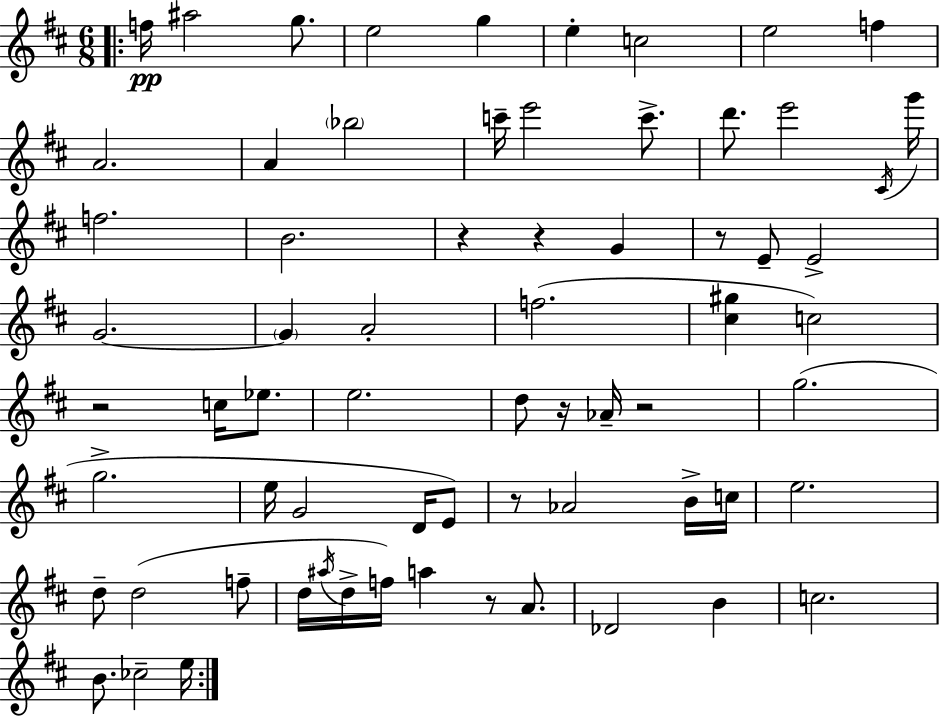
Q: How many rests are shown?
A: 8